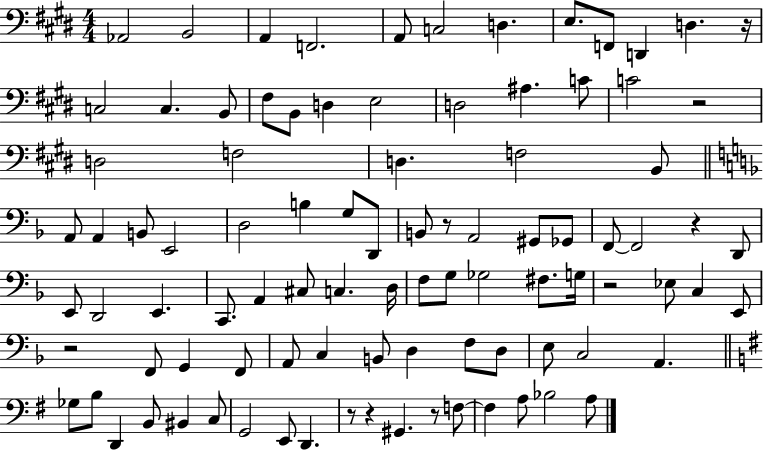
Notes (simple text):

Ab2/h B2/h A2/q F2/h. A2/e C3/h D3/q. E3/e. F2/e D2/q D3/q. R/s C3/h C3/q. B2/e F#3/e B2/e D3/q E3/h D3/h A#3/q. C4/e C4/h R/h D3/h F3/h D3/q. F3/h B2/e A2/e A2/q B2/e E2/h D3/h B3/q G3/e D2/e B2/e R/e A2/h G#2/e Gb2/e F2/e F2/h R/q D2/e E2/e D2/h E2/q. C2/e. A2/q C#3/e C3/q. D3/s F3/e G3/e Gb3/h F#3/e. G3/s R/h Eb3/e C3/q E2/e R/h F2/e G2/q F2/e A2/e C3/q B2/e D3/q F3/e D3/e E3/e C3/h A2/q. Gb3/e B3/e D2/q B2/e B#2/q C3/e G2/h E2/e D2/q. R/e R/q G#2/q. R/e F3/e F3/q A3/e Bb3/h A3/e